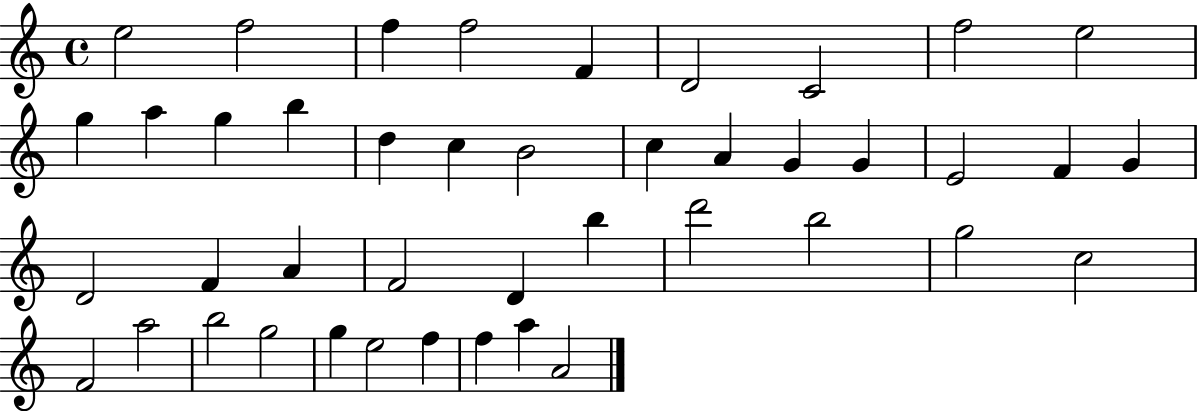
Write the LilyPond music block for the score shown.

{
  \clef treble
  \time 4/4
  \defaultTimeSignature
  \key c \major
  e''2 f''2 | f''4 f''2 f'4 | d'2 c'2 | f''2 e''2 | \break g''4 a''4 g''4 b''4 | d''4 c''4 b'2 | c''4 a'4 g'4 g'4 | e'2 f'4 g'4 | \break d'2 f'4 a'4 | f'2 d'4 b''4 | d'''2 b''2 | g''2 c''2 | \break f'2 a''2 | b''2 g''2 | g''4 e''2 f''4 | f''4 a''4 a'2 | \break \bar "|."
}